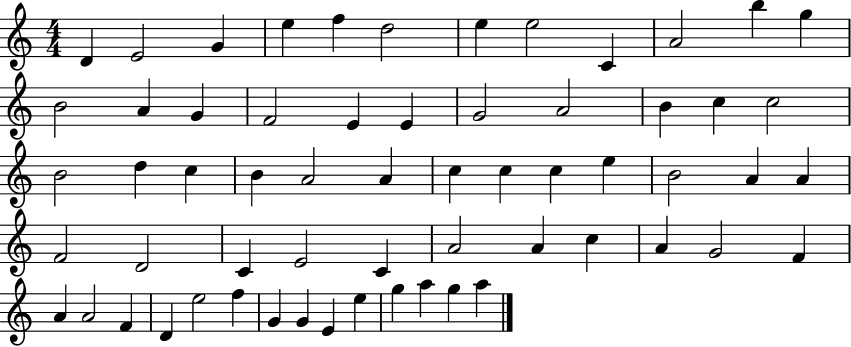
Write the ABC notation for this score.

X:1
T:
M:4/4
L:1/8
K:C
D2 E4 G2 | e2 f2 d4 | e2 e4 C2 | A4 b2 g2 |
B4 A2 G2 | F4 E2 E2 | G4 A4 | B2 c2 c4 |
B4 d2 c2 | B2 A4 A2 | c2 c2 c2 e2 | B4 A2 A2 |
F4 D4 | C2 E4 C2 | A4 A2 c2 | A2 G4 F2 |
A2 A4 F2 | D2 e4 f2 | G2 G2 E2 e2 | g2 a2 g2 a2 |]